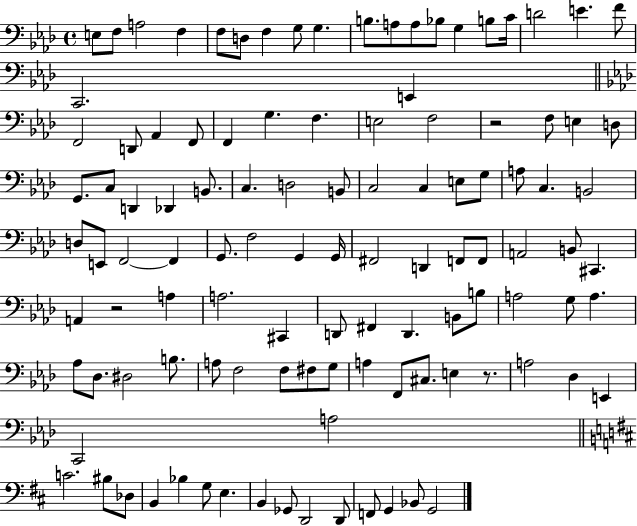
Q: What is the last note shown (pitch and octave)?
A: G2